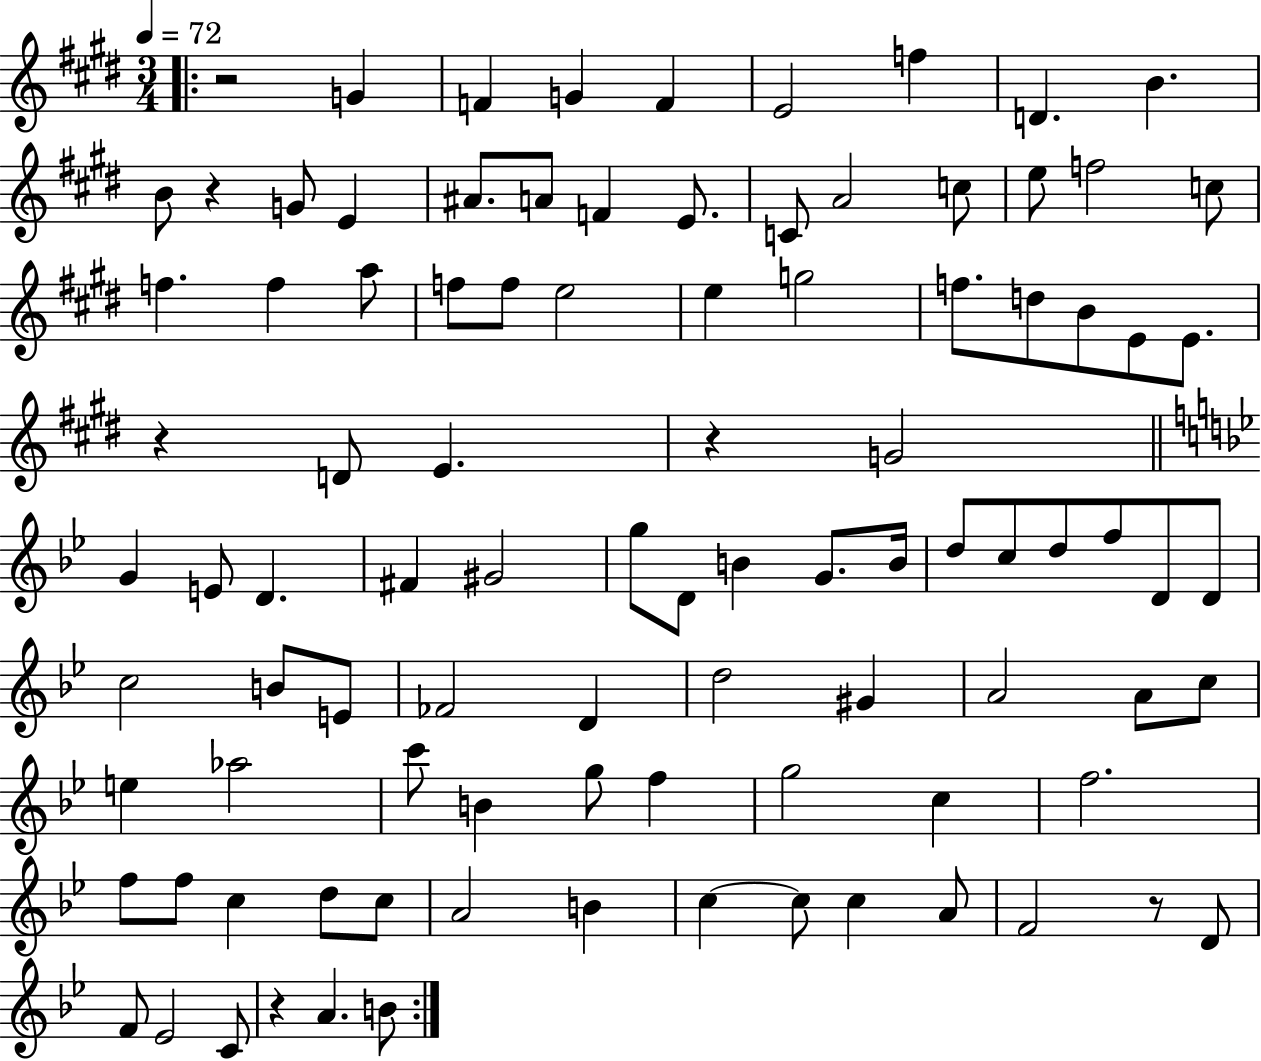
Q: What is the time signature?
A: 3/4